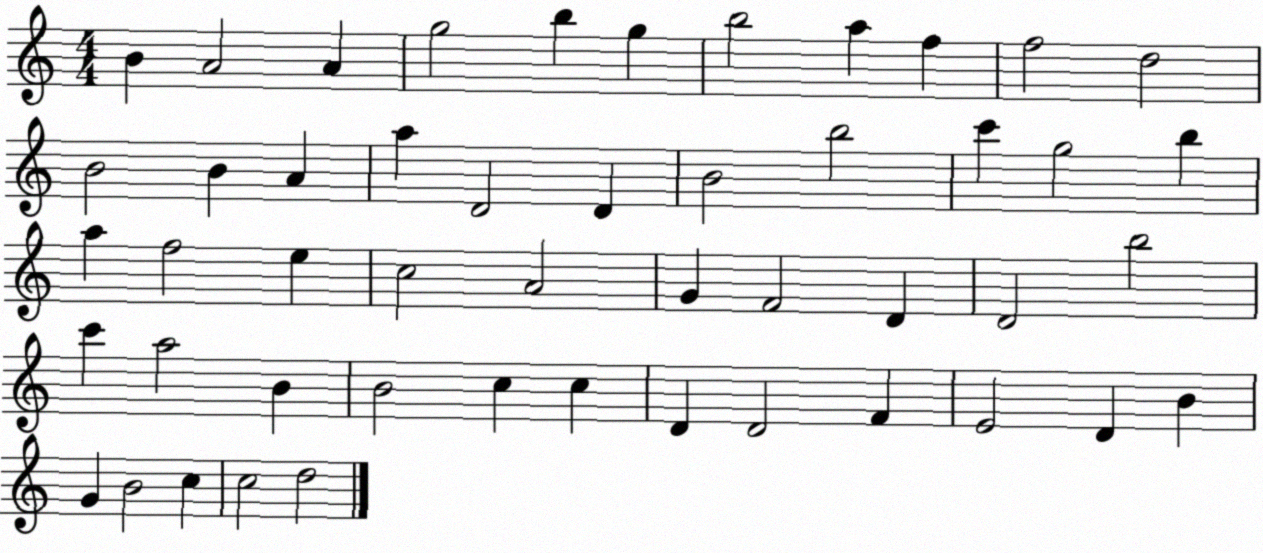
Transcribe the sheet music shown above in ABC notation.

X:1
T:
M:4/4
L:1/8
K:C
B2 A4 A2 | g4 b2 g2 | b4 a2 f2 | f4 d4 |
B4 B2 A2 | a2 D4 D2 | B4 b4 | c'2 g4 b2 |
a2 f4 e2 | c4 A4 | G2 F4 D2 | D4 b4 |
c'2 a4 B2 | B4 c2 c2 | D2 D4 F2 | E4 D2 B2 |
G2 B4 c2 | c4 d4 |]